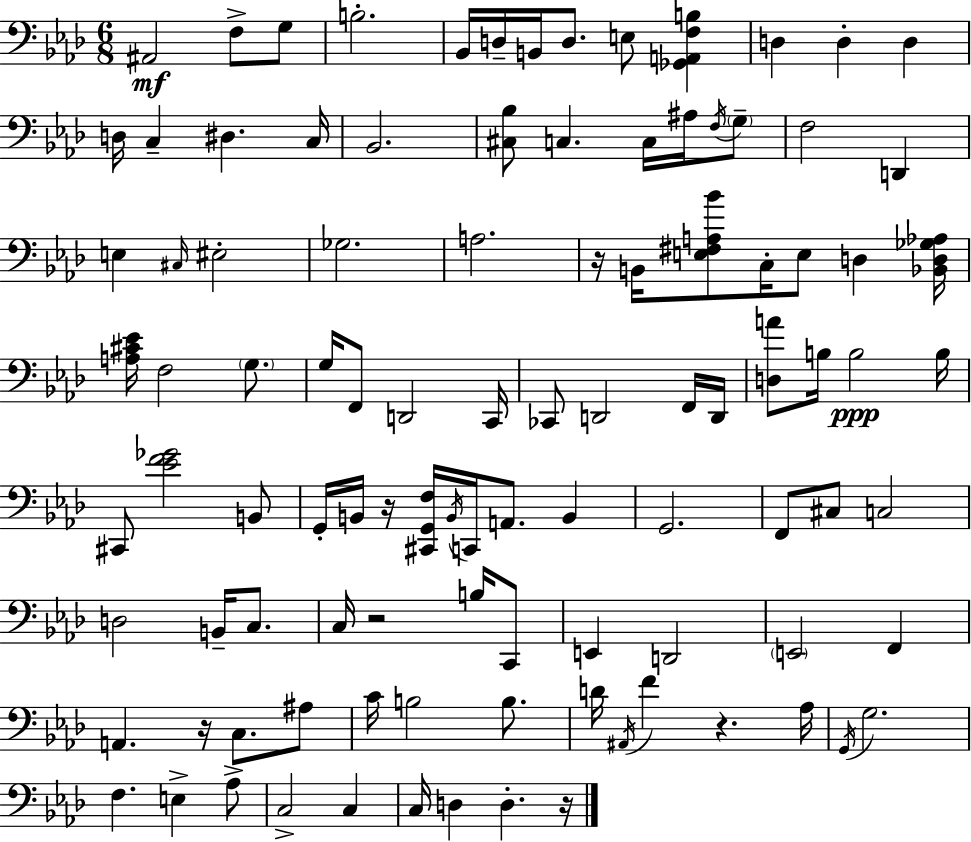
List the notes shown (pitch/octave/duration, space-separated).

A#2/h F3/e G3/e B3/h. Bb2/s D3/s B2/s D3/e. E3/e [Gb2,A2,F3,B3]/q D3/q D3/q D3/q D3/s C3/q D#3/q. C3/s Bb2/h. [C#3,Bb3]/e C3/q. C3/s A#3/s {F3/s} G3/e F3/h D2/q E3/q {C#3/s} E#3/h Gb3/h. A3/h. R/s B2/s [E3,F#3,A3,Bb4]/e C3/s E3/e D3/q [Bb2,D3,Gb3,Ab3]/s [A3,C#4,Eb4]/s F3/h G3/e. G3/s F2/e D2/h C2/s Cb2/e D2/h F2/s D2/s [D3,A4]/e B3/s B3/h B3/s C#2/e [Eb4,F4,Gb4]/h B2/e G2/s B2/s R/s [C#2,G2,F3]/s {B2/s} C2/s A2/e. B2/q G2/h. F2/e C#3/e C3/h D3/h B2/s C3/e. C3/s R/h B3/s C2/e E2/q D2/h E2/h F2/q A2/q. R/s C3/e. A#3/e C4/s B3/h B3/e. D4/s {A#2/s} F4/q R/q. Ab3/s {G2/s} G3/h. F3/q. E3/q Ab3/e C3/h C3/q C3/s D3/q D3/q. R/s